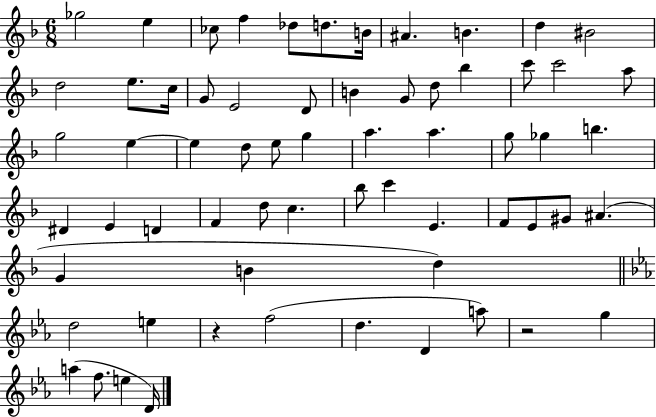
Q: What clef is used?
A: treble